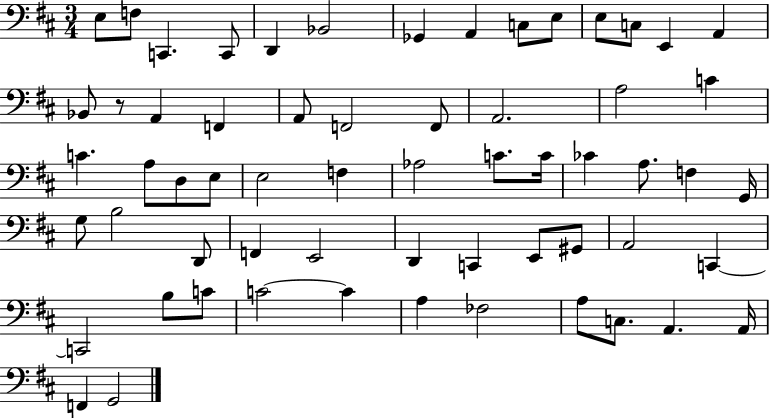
{
  \clef bass
  \numericTimeSignature
  \time 3/4
  \key d \major
  e8 f8 c,4. c,8 | d,4 bes,2 | ges,4 a,4 c8 e8 | e8 c8 e,4 a,4 | \break bes,8 r8 a,4 f,4 | a,8 f,2 f,8 | a,2. | a2 c'4 | \break c'4. a8 d8 e8 | e2 f4 | aes2 c'8. c'16 | ces'4 a8. f4 g,16 | \break g8 b2 d,8 | f,4 e,2 | d,4 c,4 e,8 gis,8 | a,2 c,4~ | \break c,2 b8 c'8 | c'2~ c'4 | a4 fes2 | a8 c8. a,4. a,16 | \break f,4 g,2 | \bar "|."
}